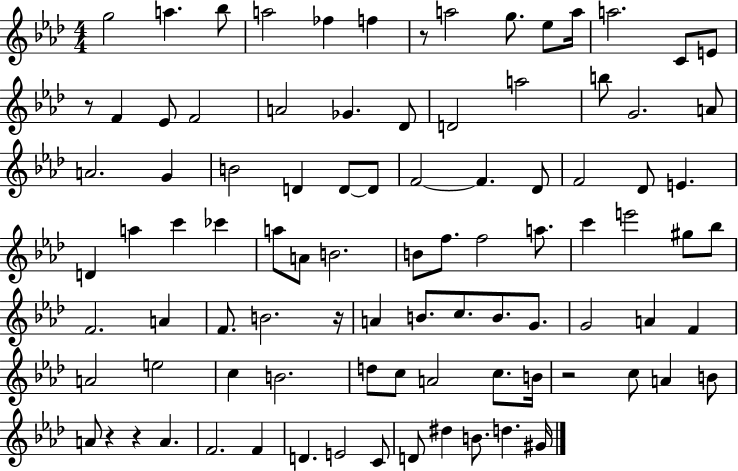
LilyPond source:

{
  \clef treble
  \numericTimeSignature
  \time 4/4
  \key aes \major
  g''2 a''4. bes''8 | a''2 fes''4 f''4 | r8 a''2 g''8. ees''8 a''16 | a''2. c'8 e'8 | \break r8 f'4 ees'8 f'2 | a'2 ges'4. des'8 | d'2 a''2 | b''8 g'2. a'8 | \break a'2. g'4 | b'2 d'4 d'8~ d'8 | f'2~ f'4. des'8 | f'2 des'8 e'4. | \break d'4 a''4 c'''4 ces'''4 | a''8 a'8 b'2. | b'8 f''8. f''2 a''8. | c'''4 e'''2 gis''8 bes''8 | \break f'2. a'4 | f'8. b'2. r16 | a'4 b'8. c''8. b'8. g'8. | g'2 a'4 f'4 | \break a'2 e''2 | c''4 b'2. | d''8 c''8 a'2 c''8. b'16 | r2 c''8 a'4 b'8 | \break a'8 r4 r4 a'4. | f'2. f'4 | d'4. e'2 c'8 | d'8 dis''4 b'8. d''4. gis'16 | \break \bar "|."
}